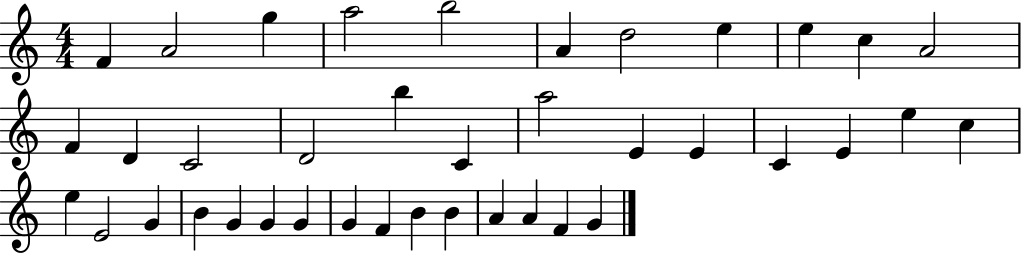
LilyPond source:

{
  \clef treble
  \numericTimeSignature
  \time 4/4
  \key c \major
  f'4 a'2 g''4 | a''2 b''2 | a'4 d''2 e''4 | e''4 c''4 a'2 | \break f'4 d'4 c'2 | d'2 b''4 c'4 | a''2 e'4 e'4 | c'4 e'4 e''4 c''4 | \break e''4 e'2 g'4 | b'4 g'4 g'4 g'4 | g'4 f'4 b'4 b'4 | a'4 a'4 f'4 g'4 | \break \bar "|."
}